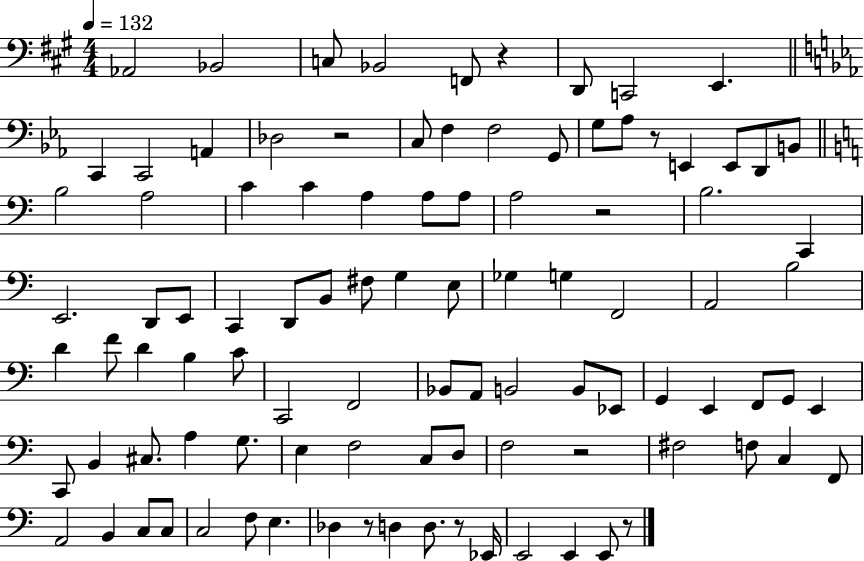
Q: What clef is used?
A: bass